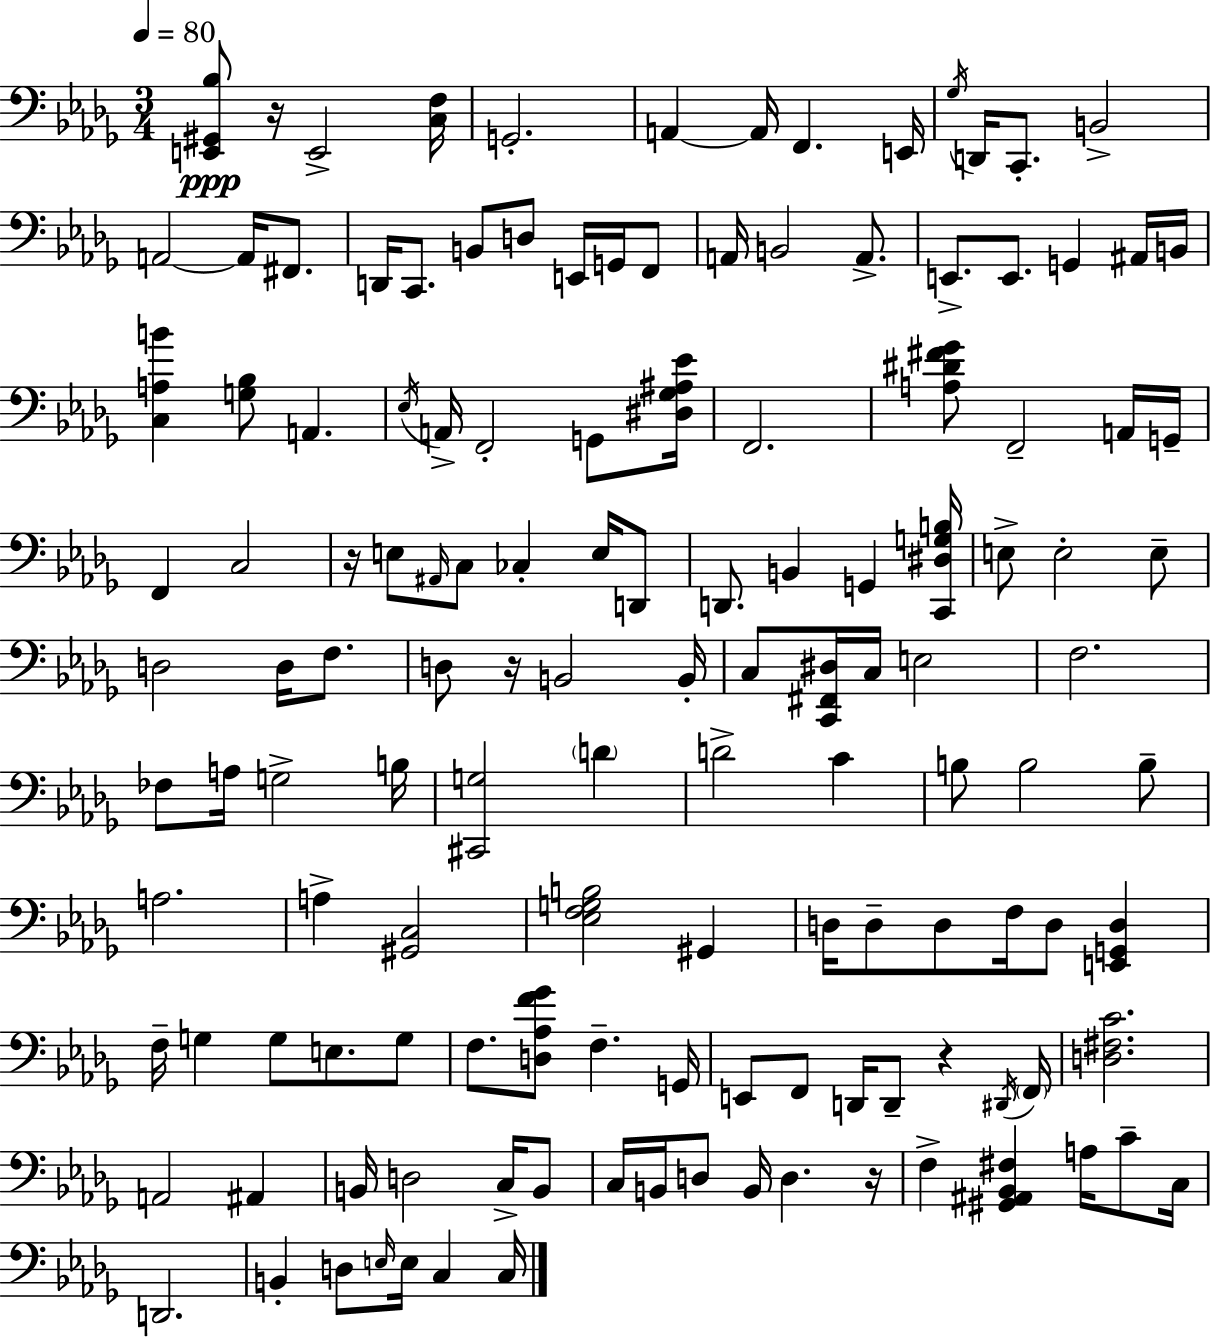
{
  \clef bass
  \numericTimeSignature
  \time 3/4
  \key bes \minor
  \tempo 4 = 80
  <e, gis, bes>8\ppp r16 e,2-> <c f>16 | g,2.-. | a,4~ a,16 f,4. e,16 | \acciaccatura { ges16 } d,16 c,8.-. b,2-> | \break a,2~ a,16 fis,8. | d,16 c,8. b,8 d8 e,16 g,16 f,8 | a,16 b,2 a,8.-> | e,8.-> e,8. g,4 ais,16 b,16 | \break <c a b'>4 <g bes>8 a,4. | \acciaccatura { ees16 } a,16-> f,2-. g,8 <dis ges ais ees'>16 | f,2. | <a dis' fis' ges'>8 f,2-- a,16 g,16-- | \break f,4 c2 | r16 e8 \grace { ais,16 } c8 ces4-. e16 d,8 | d,8. b,4 g,4 <c, dis g b>16 | e8-> e2-. e8-- | \break d2 d16 f8. | d8 r16 b,2 b,16-. | c8 <c, fis, dis>16 c16 e2 | f2. | \break fes8 a16 g2-> b16 | <cis, g>2 \parenthesize d'4 | d'2-> c'4 | b8 b2 b8-- | \break a2. | a4-> <gis, c>2 | <ees f g b>2 gis,4 | d16 d8-- d8 f16 d8 <e, g, d>4 | \break f16-- g4 g8 e8. g8 | f8. <d aes f' ges'>8 f4.-- g,16 | e,8 f,8 d,16 d,8-- r4 \acciaccatura { dis,16 } \parenthesize f,16 | <d fis c'>2. | \break a,2 ais,4 | b,16 d2 c16-> b,8 | c16 b,16 d8 b,16 d4. r16 | f4-> <gis, ais, bes, fis>4 a16 c'8-- c16 | \break d,2. | b,4-. d8 \grace { e16 } e16 c4 c16 | \bar "|."
}